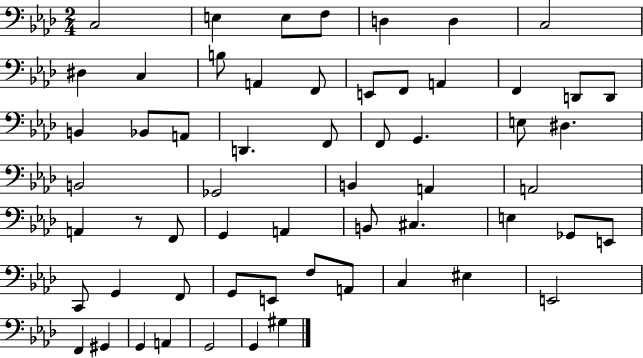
{
  \clef bass
  \numericTimeSignature
  \time 2/4
  \key aes \major
  c2 | e4 e8 f8 | d4 d4 | c2 | \break dis4 c4 | b8 a,4 f,8 | e,8 f,8 a,4 | f,4 d,8 d,8 | \break b,4 bes,8 a,8 | d,4. f,8 | f,8 g,4. | e8 dis4. | \break b,2 | ges,2 | b,4 a,4 | a,2 | \break a,4 r8 f,8 | g,4 a,4 | b,8 cis4. | e4 ges,8 e,8 | \break c,8 g,4 f,8 | g,8 e,8 f8 a,8 | c4 eis4 | e,2 | \break f,4 gis,4 | g,4 a,4 | g,2 | g,4 gis4 | \break \bar "|."
}